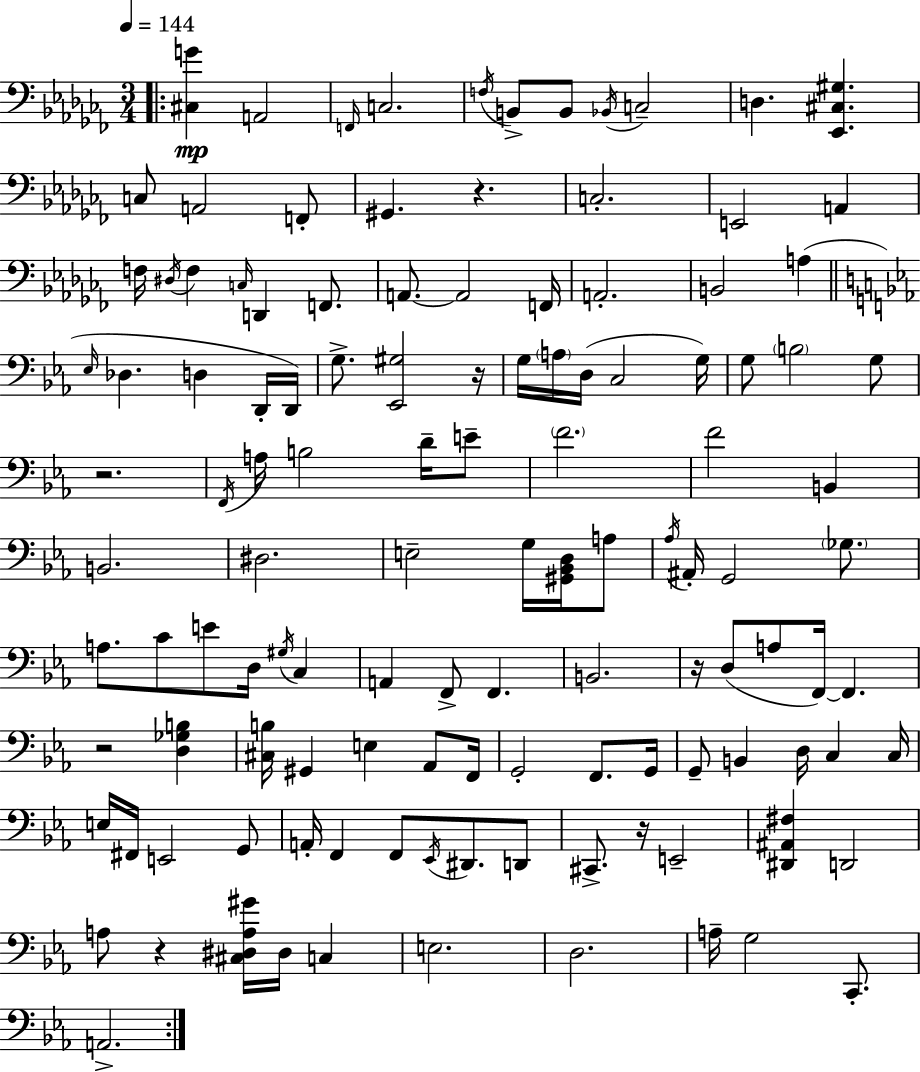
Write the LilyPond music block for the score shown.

{
  \clef bass
  \numericTimeSignature
  \time 3/4
  \key aes \minor
  \tempo 4 = 144
  \repeat volta 2 { \bar ".|:" <cis g'>4\mp a,2 | \grace { f,16 } c2. | \acciaccatura { f16 } b,8-> b,8 \acciaccatura { bes,16 } c2-- | d4. <ees, cis gis>4. | \break c8 a,2 f,8-. | gis,4. r4. | c2.-. | e,2 a,4 | \break f16 \acciaccatura { dis16 } f4 \grace { c16 } d,4 f,8. | a,8.~ a,2 f,16 | a,2.-. | b,2 a4( | \break \bar "||" \break \key ees \major \grace { ees16 } des4. d4 d,16-. d,16) | g8.-> <ees, gis>2 r16 | g16 \parenthesize a16 d16( c2 g16) | g8 \parenthesize b2 g8 | \break r2. | \acciaccatura { f,16 } a16 b2 d'16-- e'8-- | \parenthesize f'2. | f'2 b,4 | \break b,2. | dis2. | e2-- g16 <gis, bes, d>16 a8 | \acciaccatura { aes16 } ais,16-. g,2 \parenthesize ges8. | \break a8. c'8 e'8 d16 \acciaccatura { gis16 } c4 | a,4 f,8-> f,4. | b,2. | r16 d8( a8 f,16~) f,4. | \break r2 <d ges b>4 | <cis b>16 gis,4 e4 aes,8 f,16 | g,2-. f,8. g,16 | g,8-- b,4 d16 c4 c16 | \break e16 fis,16 e,2 g,8 | a,16-. f,4 f,8 \acciaccatura { ees,16 } dis,8. d,8 | cis,8.-> r16 e,2-- | <dis, ais, fis>4 d,2 | \break a8 r4 <cis dis a gis'>16 dis16 c4 | e2. | d2. | a16-- g2 c,8.-. | \break a,2.-> | }
}